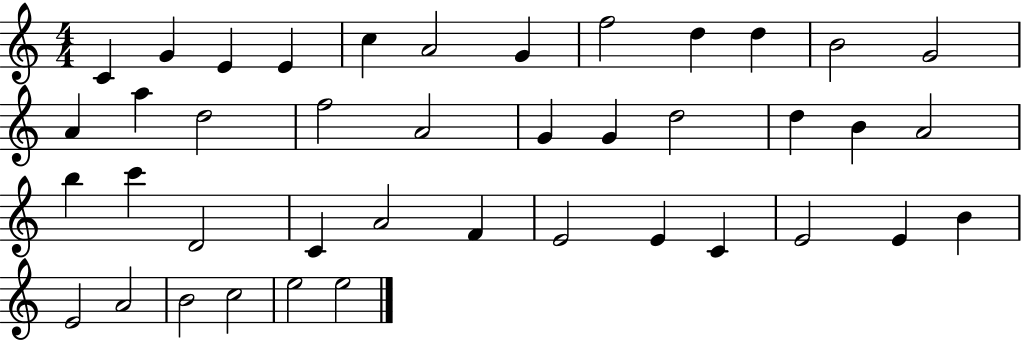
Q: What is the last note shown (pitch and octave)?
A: E5